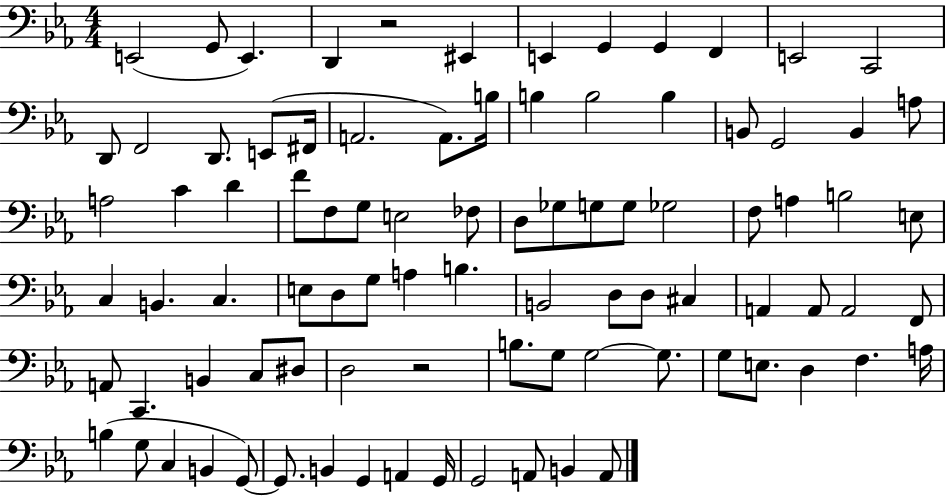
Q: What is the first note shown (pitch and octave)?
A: E2